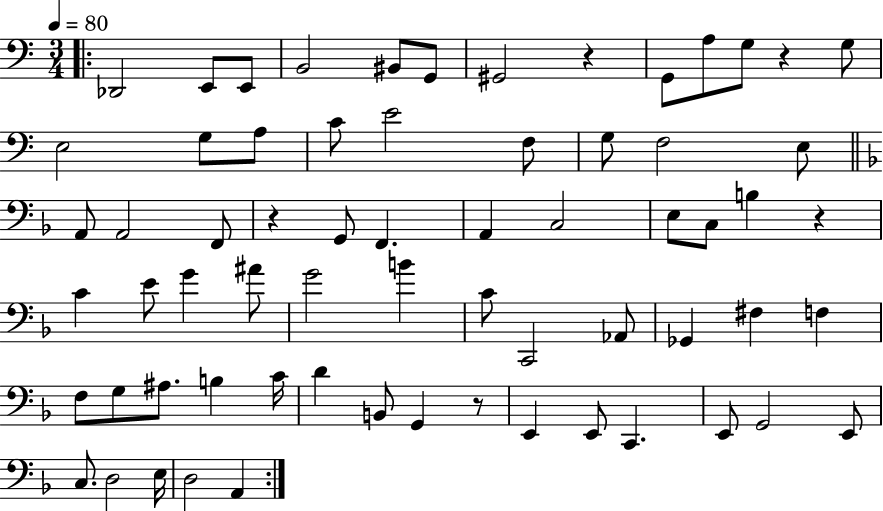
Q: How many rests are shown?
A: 5